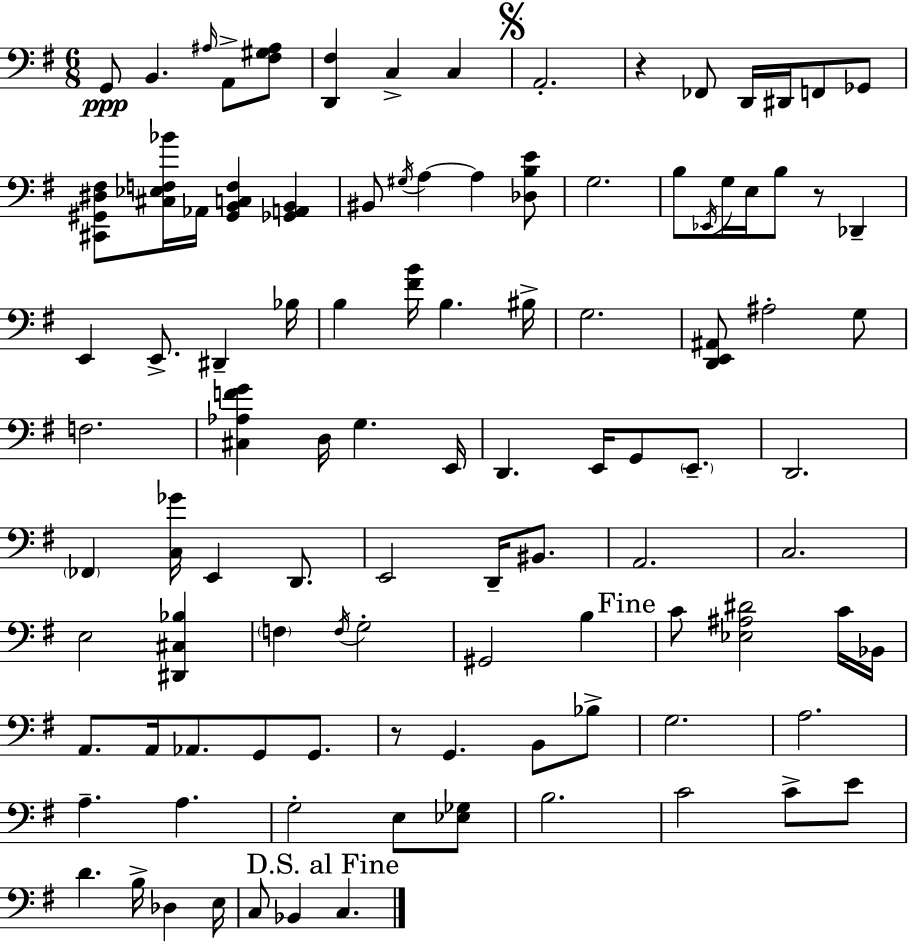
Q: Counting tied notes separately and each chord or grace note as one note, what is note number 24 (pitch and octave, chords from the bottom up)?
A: [Db3,B3,E4]